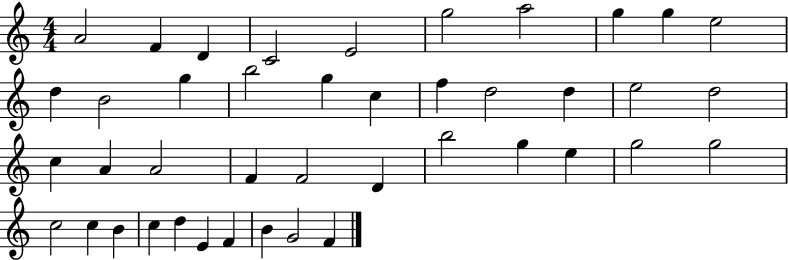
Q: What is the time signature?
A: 4/4